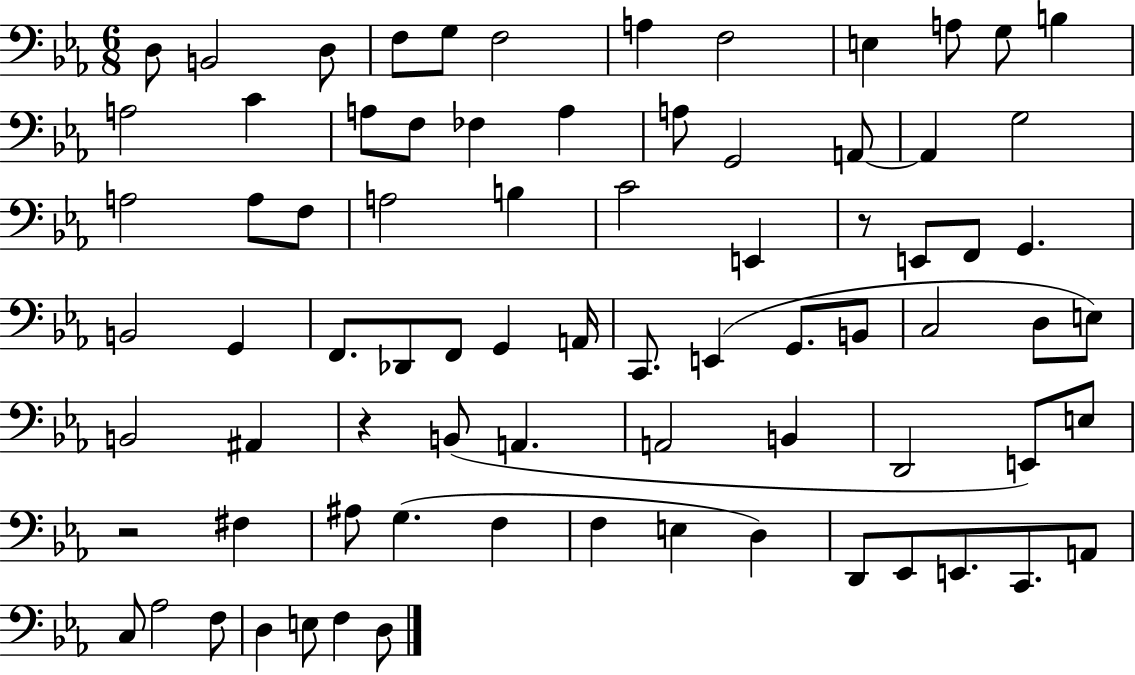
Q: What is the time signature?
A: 6/8